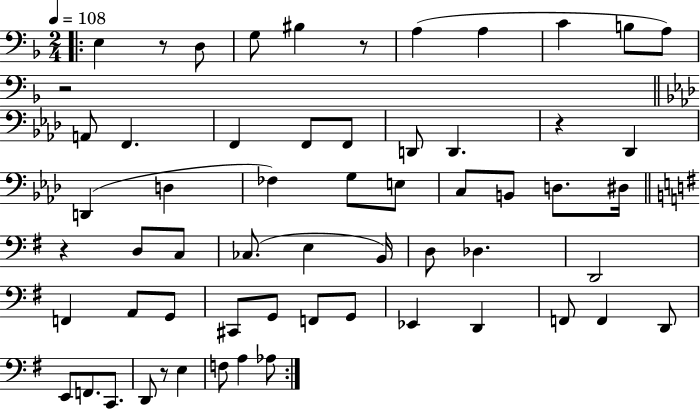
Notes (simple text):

E3/q R/e D3/e G3/e B#3/q R/e A3/q A3/q C4/q B3/e A3/e R/h A2/e F2/q. F2/q F2/e F2/e D2/e D2/q. R/q Db2/q D2/q D3/q Fb3/q G3/e E3/e C3/e B2/e D3/e. D#3/s R/q D3/e C3/e Cb3/e. E3/q B2/s D3/e Db3/q. D2/h F2/q A2/e G2/e C#2/e G2/e F2/e G2/e Eb2/q D2/q F2/e F2/q D2/e E2/e F2/e. C2/e. D2/e R/e E3/q F3/e A3/q Ab3/e